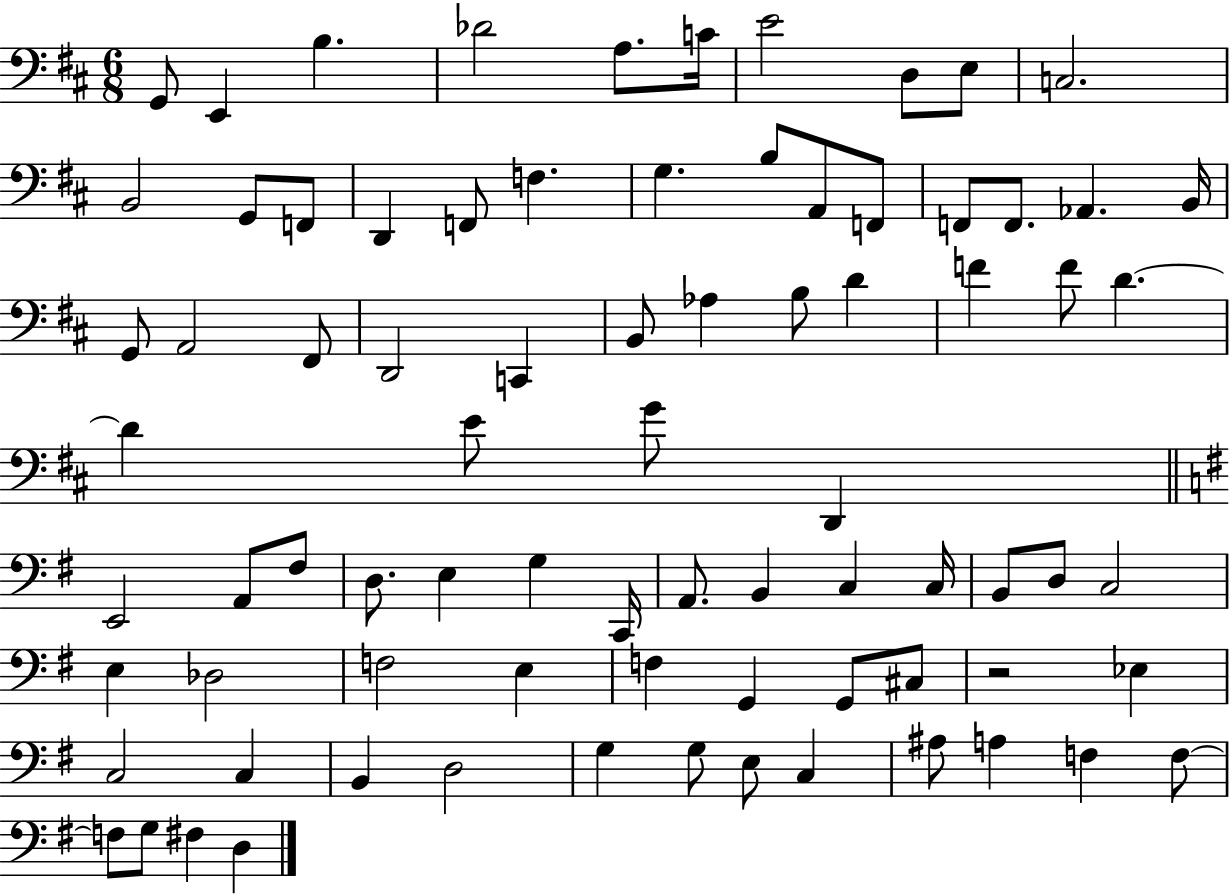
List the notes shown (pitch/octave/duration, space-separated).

G2/e E2/q B3/q. Db4/h A3/e. C4/s E4/h D3/e E3/e C3/h. B2/h G2/e F2/e D2/q F2/e F3/q. G3/q. B3/e A2/e F2/e F2/e F2/e. Ab2/q. B2/s G2/e A2/h F#2/e D2/h C2/q B2/e Ab3/q B3/e D4/q F4/q F4/e D4/q. D4/q E4/e G4/e D2/q E2/h A2/e F#3/e D3/e. E3/q G3/q C2/s A2/e. B2/q C3/q C3/s B2/e D3/e C3/h E3/q Db3/h F3/h E3/q F3/q G2/q G2/e C#3/e R/h Eb3/q C3/h C3/q B2/q D3/h G3/q G3/e E3/e C3/q A#3/e A3/q F3/q F3/e F3/e G3/e F#3/q D3/q